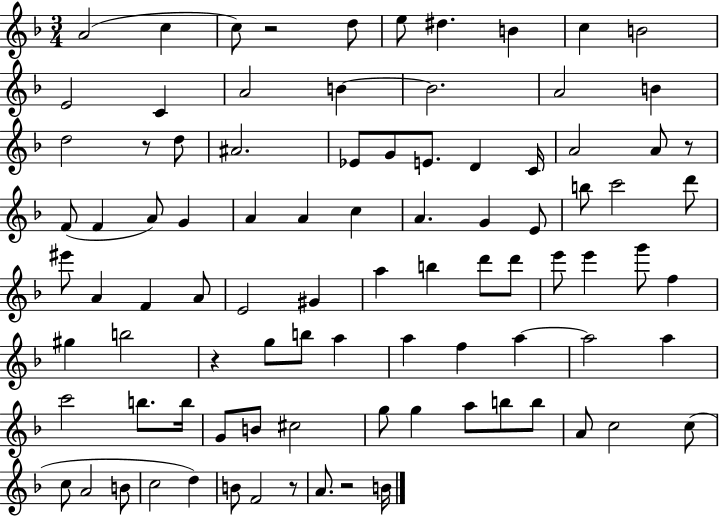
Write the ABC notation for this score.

X:1
T:
M:3/4
L:1/8
K:F
(A4 c2 | c) z4 d | e ^d3 =B2 | c2 =B4 |
E4 C2 | A4 =B2- | =B6 | A4 =B2 |
d4 z d | ^A6 | _E G =E3/2 D2 C/2 | A4 A z |
(F F2 A) G2 | A2 A2 c2 | A3 G2 E | =b c'4 d' |
^e' A2 F2 A | E4 ^G2 | a2 =b2 d' d' | e' e'2 g' f2 |
^g2 =b4 | z2 g =b a2 | a2 f2 a2- | a4 a2 |
c'4 =b3/2 =b/2 | G =B ^c4 | g g2 a =b =b | A c4 (c |
c A4 =B | c4 d2) | =B F4 z | A3/2 z4 =B/2 |]